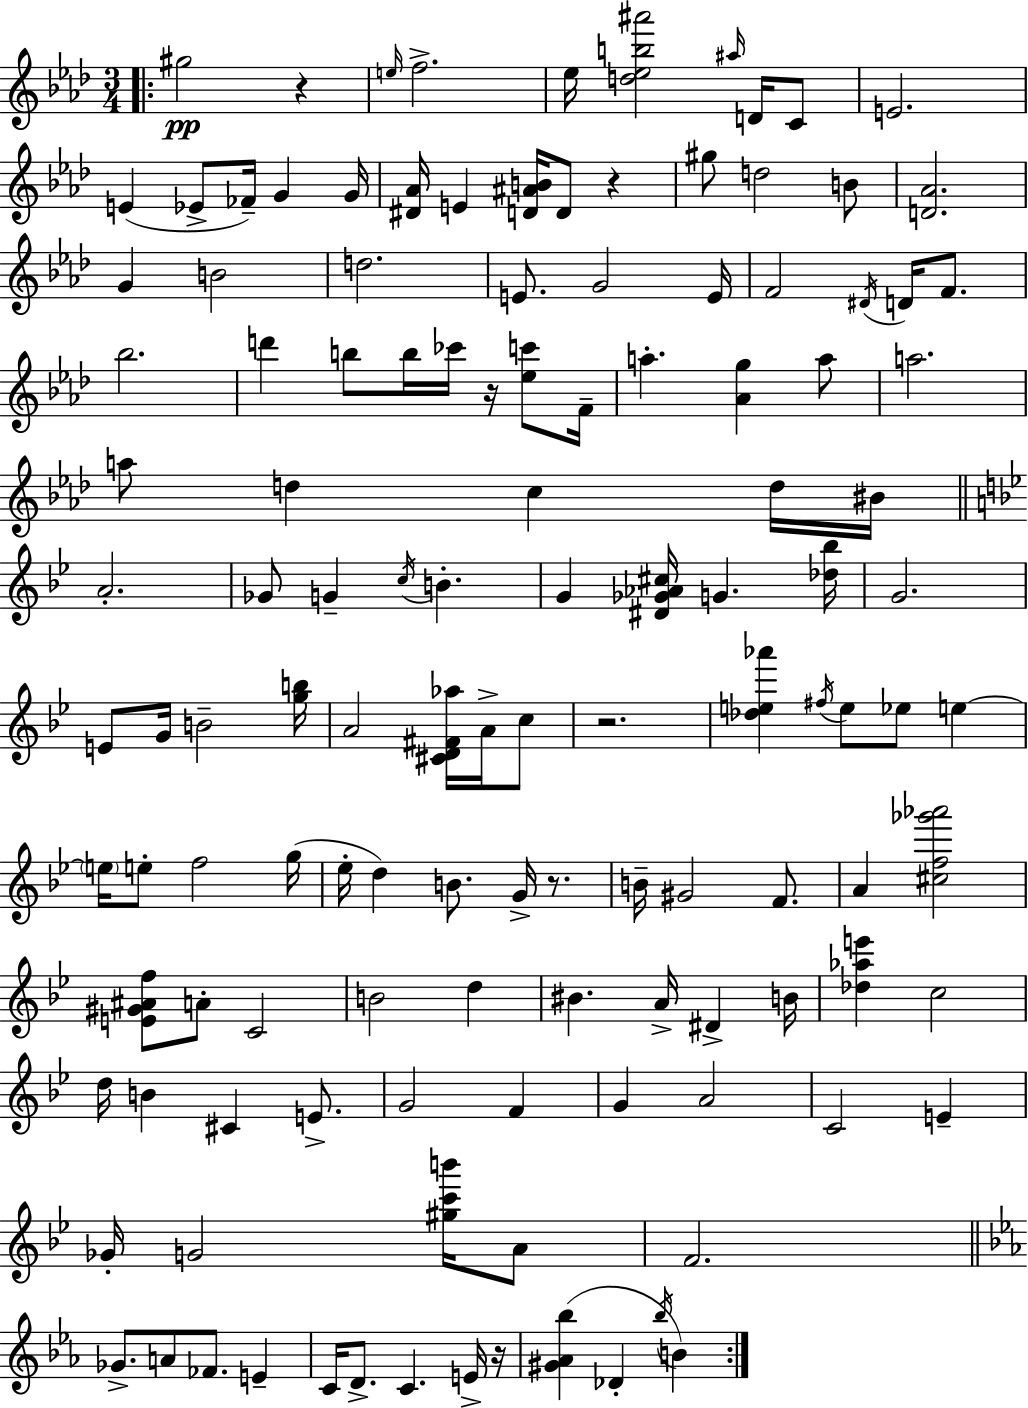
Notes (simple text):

G#5/h R/q {E5/s} F5/h. Eb5/s [D5,Eb5,B5,A#6]/h {A#5/s} D4/s C4/e E4/h. E4/q Eb4/e Fb4/s G4/q G4/s [D#4,Ab4]/s E4/q [D4,A#4,B4]/s D4/e R/q G#5/e D5/h B4/e [D4,Ab4]/h. G4/q B4/h D5/h. E4/e. G4/h E4/s F4/h {D#4/s} D4/s F4/e. Bb5/h. D6/q B5/e B5/s Cb6/s R/s [Eb5,C6]/e F4/s A5/q. [Ab4,G5]/q A5/e A5/h. A5/e D5/q C5/q D5/s B#4/s A4/h. Gb4/e G4/q {C5/s} B4/q. G4/q [D#4,Gb4,Ab4,C#5]/s G4/q. [Db5,Bb5]/s G4/h. E4/e G4/s B4/h [G5,B5]/s A4/h [C#4,D4,F#4,Ab5]/s A4/s C5/e R/h. [Db5,E5,Ab6]/q {F#5/s} E5/e Eb5/e E5/q E5/s E5/e F5/h G5/s Eb5/s D5/q B4/e. G4/s R/e. B4/s G#4/h F4/e. A4/q [C#5,F5,Gb6,Ab6]/h [E4,G#4,A#4,F5]/e A4/e C4/h B4/h D5/q B#4/q. A4/s D#4/q B4/s [Db5,Ab5,E6]/q C5/h D5/s B4/q C#4/q E4/e. G4/h F4/q G4/q A4/h C4/h E4/q Gb4/s G4/h [G#5,C6,B6]/s A4/e F4/h. Gb4/e. A4/e Fb4/e. E4/q C4/s D4/e. C4/q. E4/s R/s [G#4,Ab4,Bb5]/q Db4/q {Bb5/s} B4/q